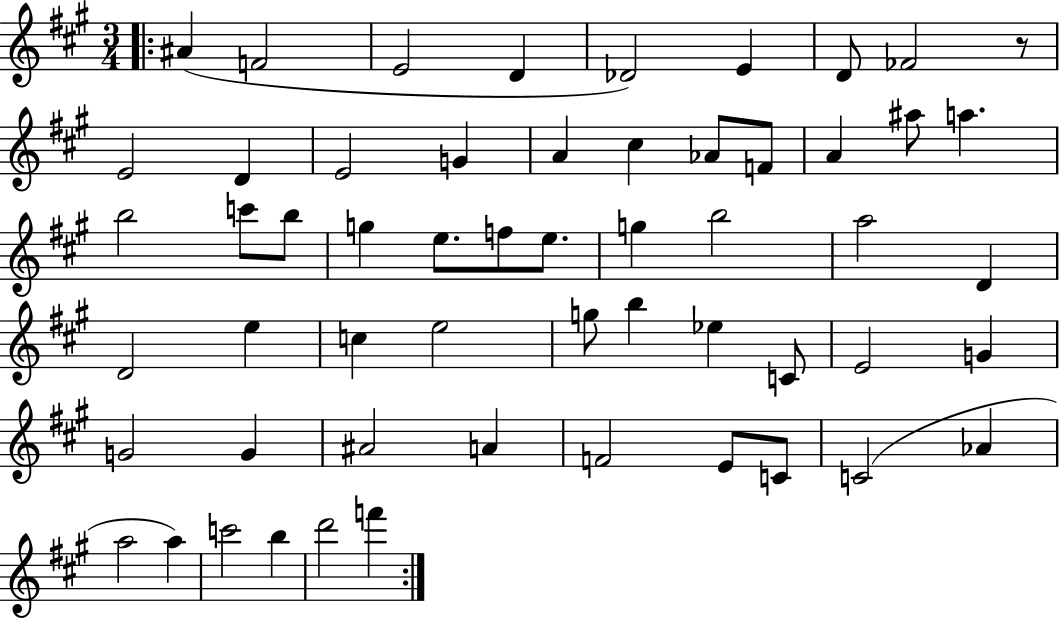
X:1
T:
M:3/4
L:1/8
K:A
|: (^A2 =F4 | E4 D2 | _D4) E2 | D _F4 z |
E4 D2 | E4 =G2 | A2 c2 _A =F | A2 ^a =a3 |
b4 =c' b | =g2 e3/2 =f e3/2 | =g2 b4 | a4 D2 |
D4 e2 | =c2 e4 | =g b2 _e2 =C | E4 =G2 |
=G4 =G2 | ^A4 =A2 | =F4 E =C | (=C4 _A2 |
a4 a2) | =c'4 b2 | d'4 =f'2 :|